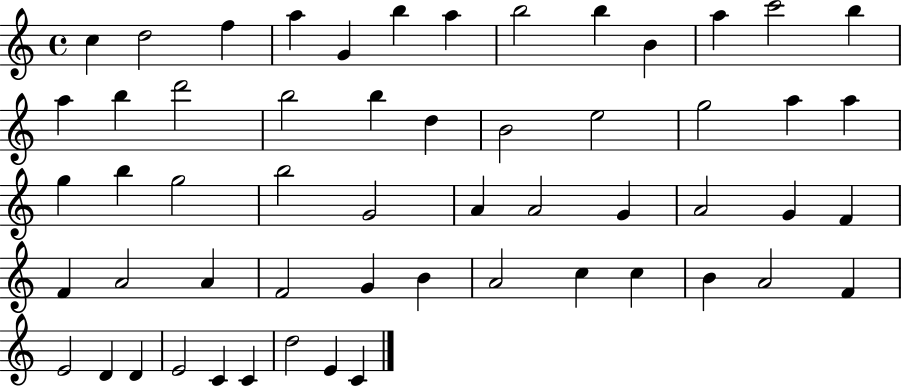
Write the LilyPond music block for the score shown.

{
  \clef treble
  \time 4/4
  \defaultTimeSignature
  \key c \major
  c''4 d''2 f''4 | a''4 g'4 b''4 a''4 | b''2 b''4 b'4 | a''4 c'''2 b''4 | \break a''4 b''4 d'''2 | b''2 b''4 d''4 | b'2 e''2 | g''2 a''4 a''4 | \break g''4 b''4 g''2 | b''2 g'2 | a'4 a'2 g'4 | a'2 g'4 f'4 | \break f'4 a'2 a'4 | f'2 g'4 b'4 | a'2 c''4 c''4 | b'4 a'2 f'4 | \break e'2 d'4 d'4 | e'2 c'4 c'4 | d''2 e'4 c'4 | \bar "|."
}